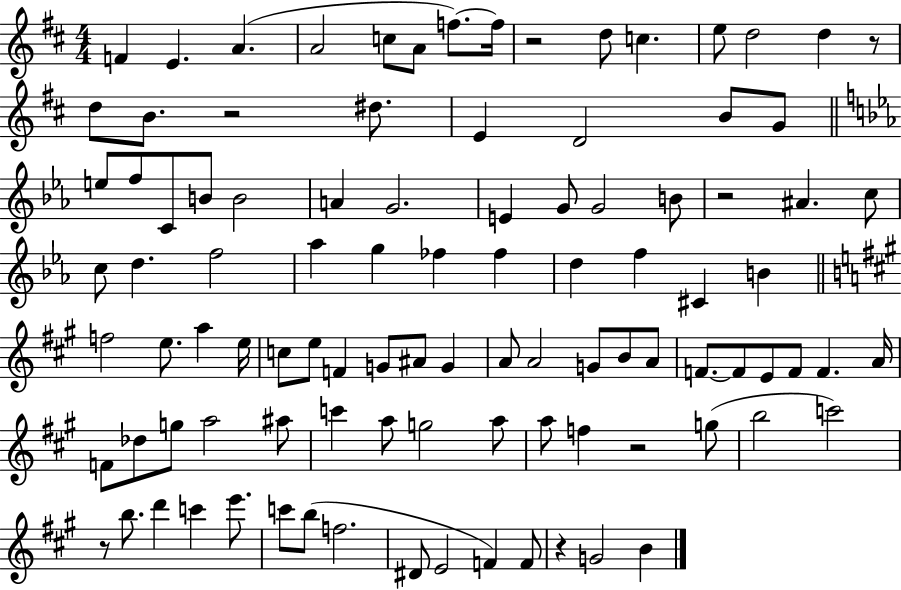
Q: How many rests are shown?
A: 7